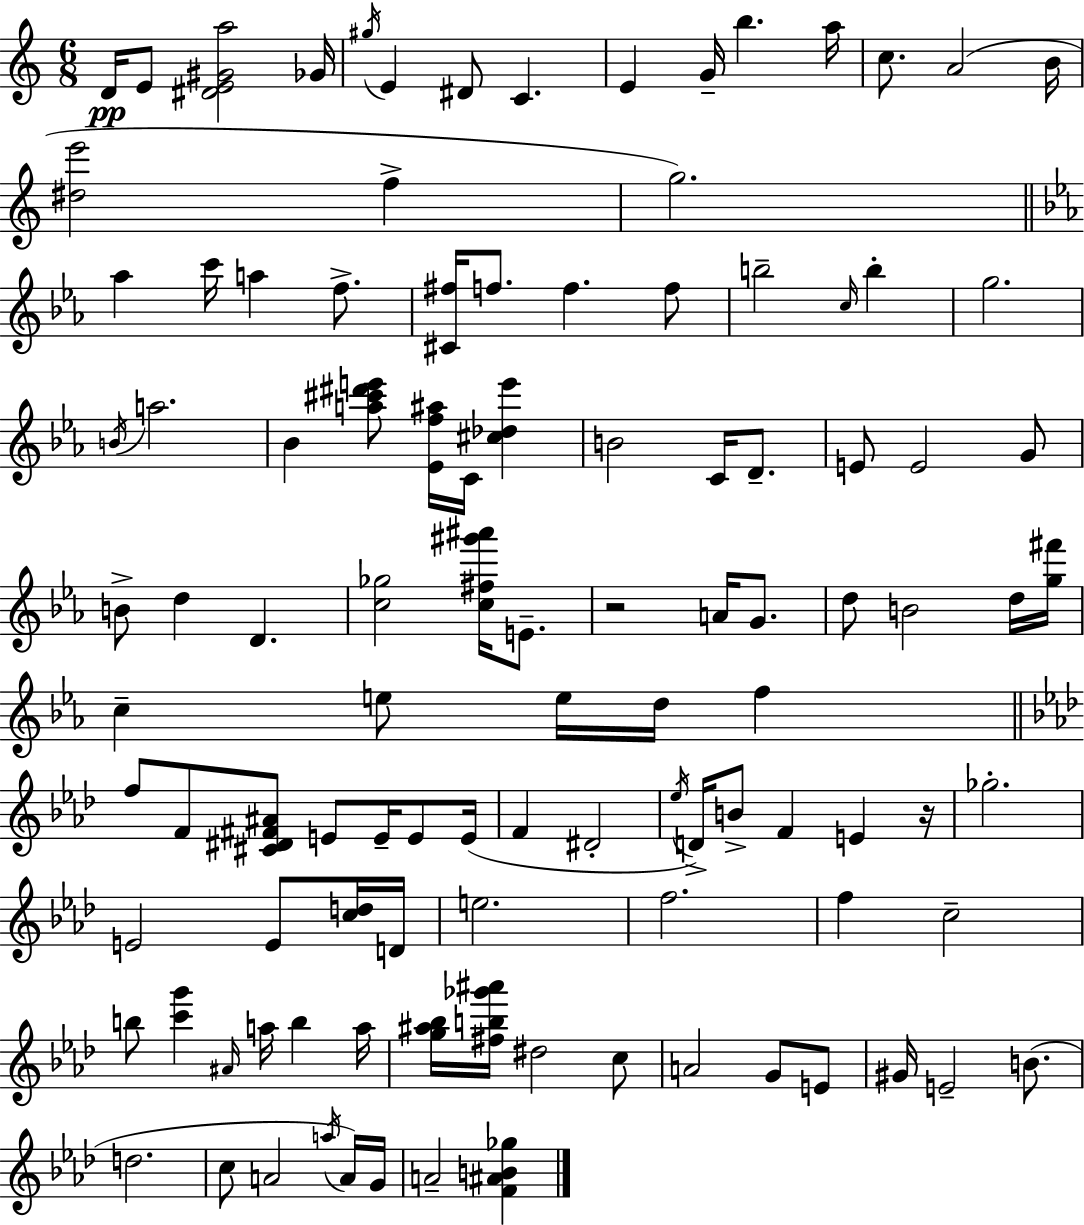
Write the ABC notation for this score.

X:1
T:
M:6/8
L:1/8
K:C
!pp!D/2 E [^DE^Ga]4 _G/2 | {/^g/2} E2 ^D C3 | E2 !tenuto!G/2 b3 a/2 | c3/2 (A4 B/2 |
[^de']4 !accent!f2 | g6) ||
K:Eb
a2 c'/2 =a2 !accent!f3/2 | [^C^f]/2 =f3/2 =f3 =f | !tenuto!=b4 {c/2} .=b2 | g6 |
{/=B/2} =a6 | B2 [=a^c'^d'=e'] [_Ef^a]/2 =C/2 [^c_d=e']2 | =B4 C/2 !tenuto!D3/2 | =E =E4 G |
!accent!=B d2 D3 | [c_g]4 [c^f^g'^a']/2 !tenuto!=E3/2 | z4 =A/2 G3/2 | d =B4 d/2 [g^f']/2 |
!tenuto!c2 =e =e/2 d/2 f2 ||
K:Ab
f F [^C^D^F^A] =E !tenuto!=E/2 =E (=E/2 | F2 .^D4 | {/e/2} !accent!=D/2) !accent!=B F2 =E2 z/2 | ._g6 |
=E4 =E [c=d]/2 =D/2 | =e6 | f6 | f2 !tenuto!c4 |
=b [c'g']2 {^A/2} =a/2 =b2 =a/2 | [g^ab]/2 [^f=b_g'^a']/2 ^d4 c | =A4 G =E | ^G/2 !tenuto!=E4 (=B3/2 |
=d6 | c =A4 {/=a/2} =A/2) G/2 | !tenuto!=A4 [F^A=B_g]2 |]